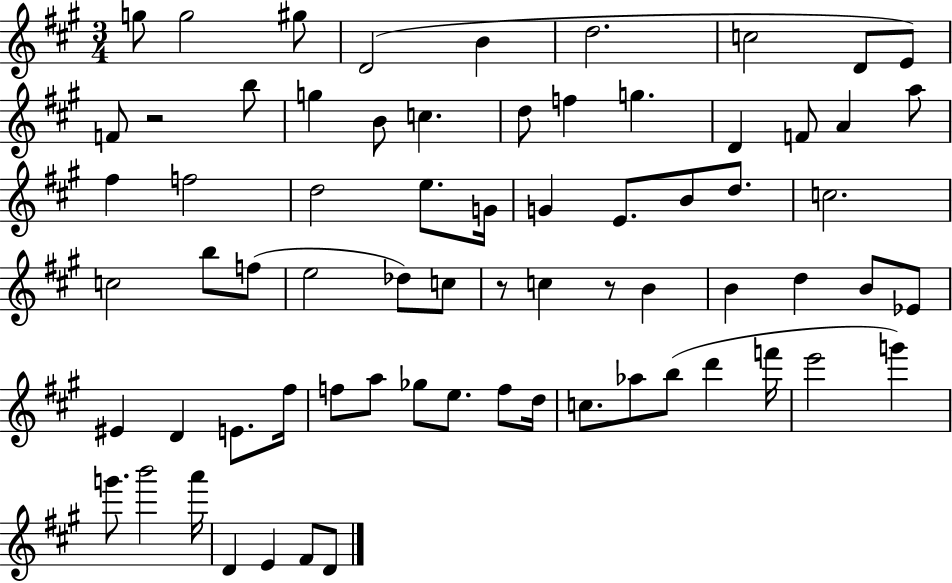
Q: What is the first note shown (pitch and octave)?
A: G5